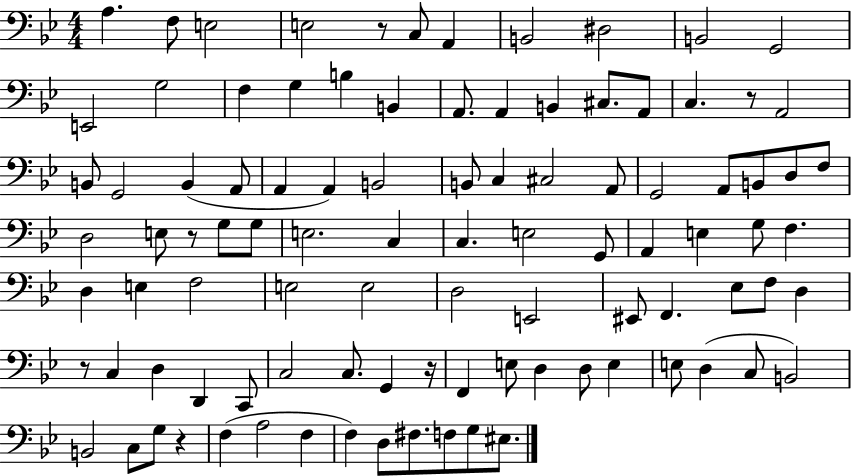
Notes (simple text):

A3/q. F3/e E3/h E3/h R/e C3/e A2/q B2/h D#3/h B2/h G2/h E2/h G3/h F3/q G3/q B3/q B2/q A2/e. A2/q B2/q C#3/e. A2/e C3/q. R/e A2/h B2/e G2/h B2/q A2/e A2/q A2/q B2/h B2/e C3/q C#3/h A2/e G2/h A2/e B2/e D3/e F3/e D3/h E3/e R/e G3/e G3/e E3/h. C3/q C3/q. E3/h G2/e A2/q E3/q G3/e F3/q. D3/q E3/q F3/h E3/h E3/h D3/h E2/h E#2/e F2/q. Eb3/e F3/e D3/q R/e C3/q D3/q D2/q C2/e C3/h C3/e. G2/q R/s F2/q E3/e D3/q D3/e E3/q E3/e D3/q C3/e B2/h B2/h C3/e G3/e R/q F3/q A3/h F3/q F3/q D3/e F#3/e. F3/e G3/e E#3/e.